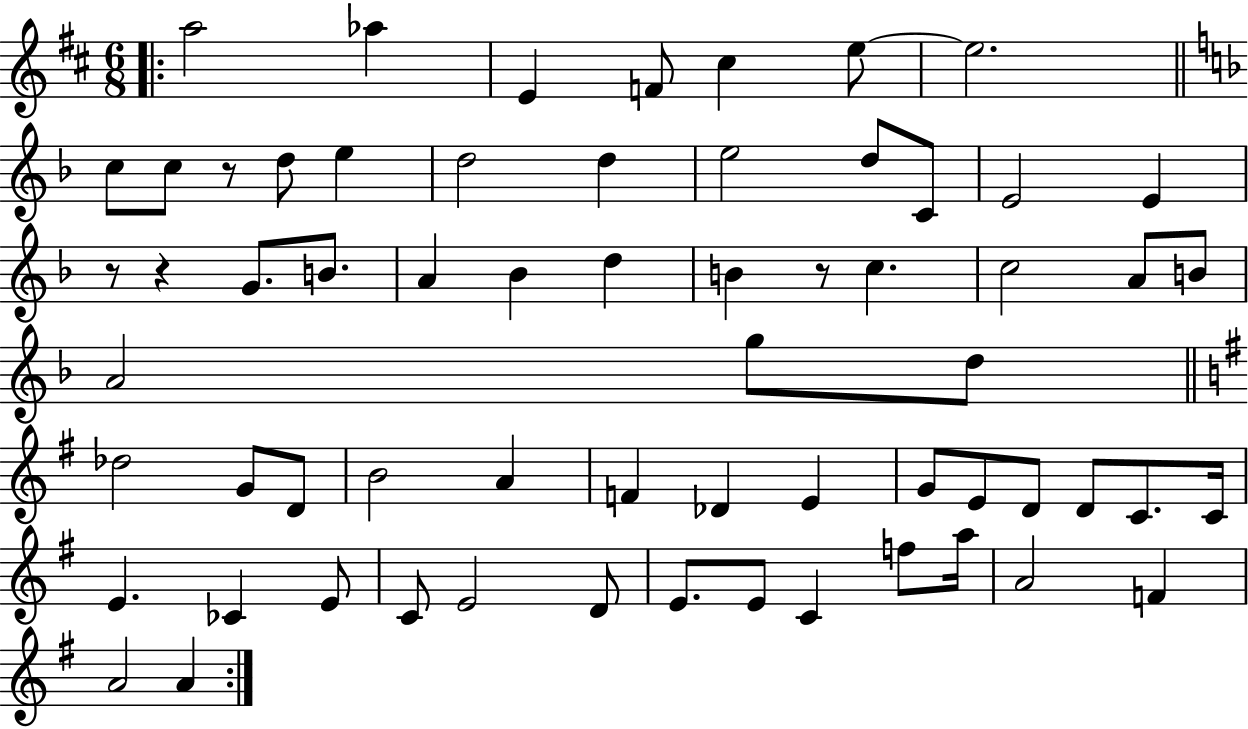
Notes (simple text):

A5/h Ab5/q E4/q F4/e C#5/q E5/e E5/h. C5/e C5/e R/e D5/e E5/q D5/h D5/q E5/h D5/e C4/e E4/h E4/q R/e R/q G4/e. B4/e. A4/q Bb4/q D5/q B4/q R/e C5/q. C5/h A4/e B4/e A4/h G5/e D5/e Db5/h G4/e D4/e B4/h A4/q F4/q Db4/q E4/q G4/e E4/e D4/e D4/e C4/e. C4/s E4/q. Cb4/q E4/e C4/e E4/h D4/e E4/e. E4/e C4/q F5/e A5/s A4/h F4/q A4/h A4/q